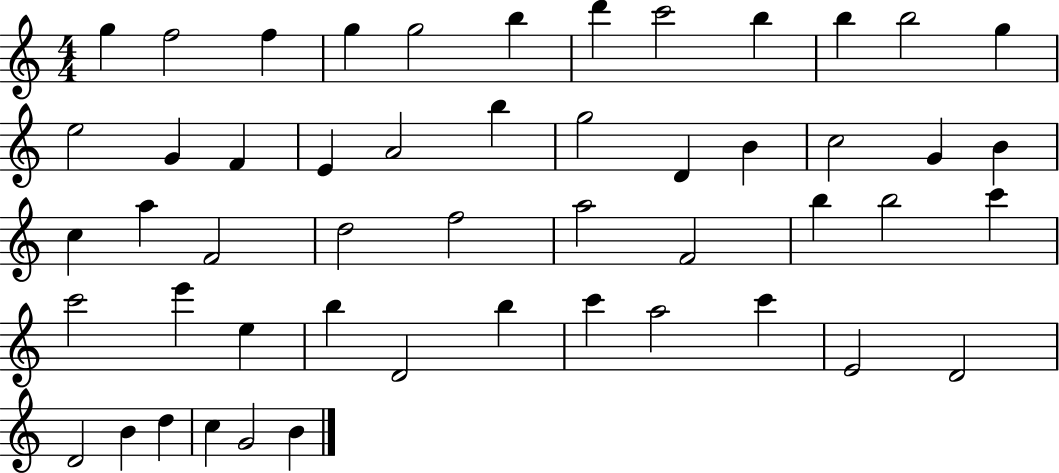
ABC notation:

X:1
T:
M:4/4
L:1/8
K:C
g2 f4 f2 | g2 g4 b2 | d'2 c'4 b2 | b2 b4 g2 |
e4 G2 F2 | E2 A4 b2 | g4 D2 B2 | c4 G2 B2 |
c2 a2 F4 | d4 f4 | a4 F4 | b2 b4 c'2 |
c'4 e'2 e2 | b2 D4 b2 | c'2 a4 c'2 | E4 D4 |
D4 B2 d2 | c2 G4 B2 |]